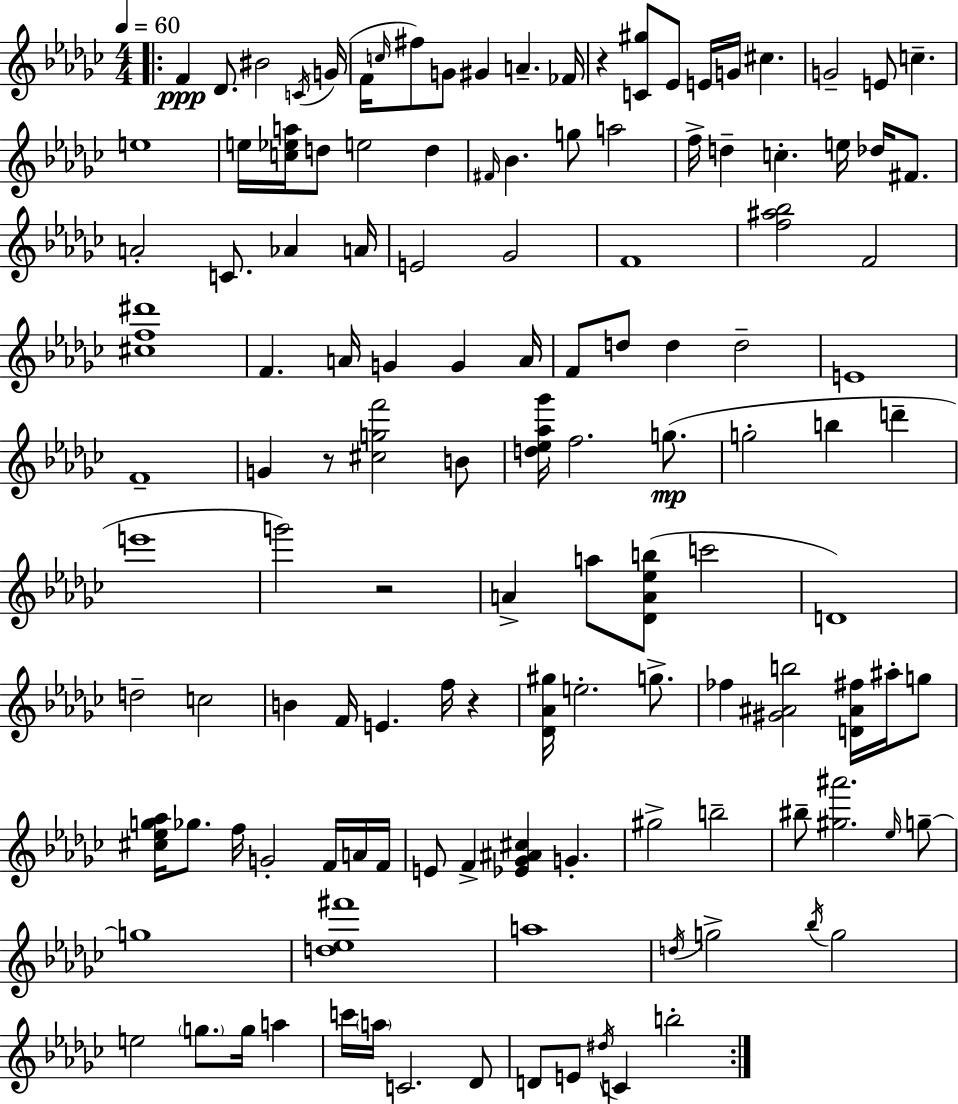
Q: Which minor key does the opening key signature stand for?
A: Eb minor